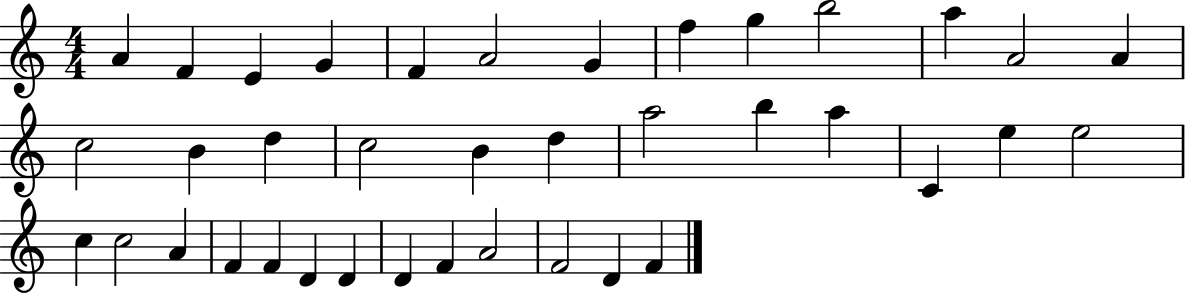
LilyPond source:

{
  \clef treble
  \numericTimeSignature
  \time 4/4
  \key c \major
  a'4 f'4 e'4 g'4 | f'4 a'2 g'4 | f''4 g''4 b''2 | a''4 a'2 a'4 | \break c''2 b'4 d''4 | c''2 b'4 d''4 | a''2 b''4 a''4 | c'4 e''4 e''2 | \break c''4 c''2 a'4 | f'4 f'4 d'4 d'4 | d'4 f'4 a'2 | f'2 d'4 f'4 | \break \bar "|."
}